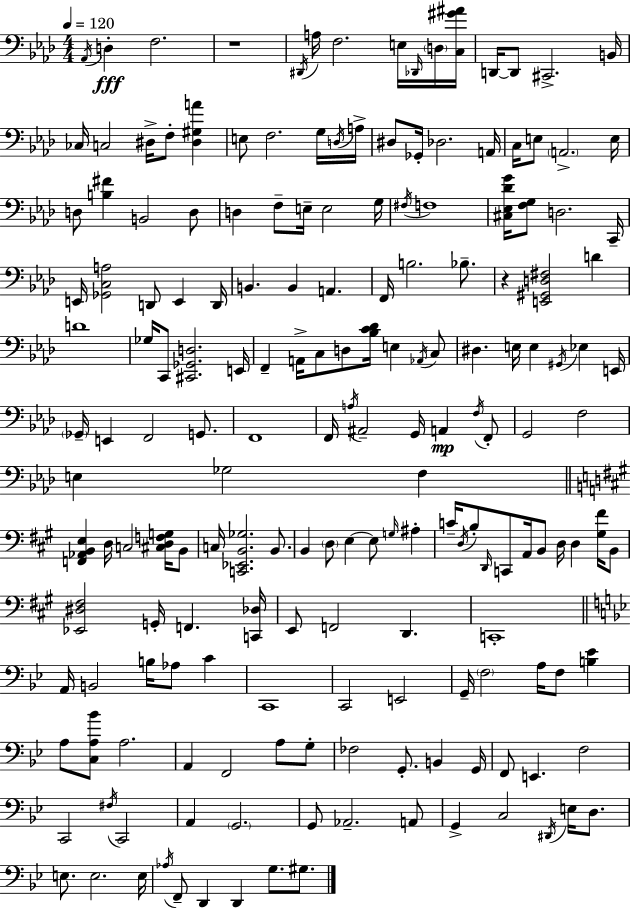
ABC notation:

X:1
T:
M:4/4
L:1/8
Q:1/4=120
K:Ab clef=bass
{/A,,/2} !fff!.=D,2 F,6 | z8 | {/^D,,/2} =A,/2 F,6 =E,/2 {_D,,/2} =D,/2 [C,^G^A]/2 | =D,,/2- =D,, !accent!^C,,6 =B,,/2 |
_C,/2 =C,4 !accent!^D,/2 .F, [^D,^G,=A]2 | =E, F,6 G,/2 {/=D,/2} !accent!=A,/2 | ^D, ._G,,/2 _D,6 =A,,/2 | C,/2 =E, !accent!=A,,6 =E,/2 |
=D, [=B,^F]2 =B,,4 =D, | =D,2 !tenuto!F, !tenuto!=E,/2 =E,4 G,/2 | {/^F,/2} =F,8 | [^C,E,DG]/2 [F,G,] =D,6 !tenuto!=C,,/2 |
=E,,/2 [_G,,C,=A,]4 =D,, =E,,2 =D,,/2 | =B,,3 =B,,2 =A,,3 | F,,/2 =B,6 !tenuto!_B,3/2 | z2 [=E,,^G,,=D,^F,]4 =D2 |
=D8 | _G,/2 C,, [^C,,_G,,=D,]6 =E,,/2 | !tenuto!F,,2 !accent!=A,,/2 C, =D, [B,C_D]/2 =E,2 {/_A,,/2} C, | ^D,3 =E,/2 =E,2 {/^G,,/2} _E,2 =E,,/2 |
!tenuto!_G,,/2 =E,,2 F,,4 =G,,3/2 | F,,8 | F,,/2 {/=A,/2} !tenuto!^A,,4 G,,/2 !mp!=A,,2 {/F,/2} .F,, | G,,4 F,4 |
=E,2 _G,4 F,2 ||
K:A clef=bass
[=F,,_A,,B,,E,]2 D,/2 =C,4 [^C,D,=F,=G,]/2 B,, | =C,/2 [=C,,_E,,B,,_G,]6 B,,3/2 | B,,2 D, E,2- E, {=G,/2} .^A,2 | !tenuto!=C/2 {/D,/2} .B, {D,,/2} =C,, A,,/2 B,, D,/2 D,2 [G,F]/2 B,, |
[_E,,^D,F,]4 .=G,,/2 =F,,3 [=C,,_D,]/2 | E,, =F,,4 D,,3 | .=C,,8 ||
K:Bb clef=bass
A,,/2 =B,,4 =B,/2 _A, C2 | C,,8 | C,,4 =E,,4 | !tenuto!G,,/2 F,4 A,/2 F, [=B,E]2 |
A, [C,A,B] A,6 | A,,2 F,,4 A, .G, | _F,4 .G,,3/2 =B,,2 G,,/2 | F,, =E,,3 F,4 |
C,,4 {/^F,/2} C,,4 | A,,2 G,,6 | G,, !tenuto!_A,,6 =A,, | !accent!G,,2 C,4 {/^D,,/2} =E,/2 =D,3/2 |
=E,3/2 =E,6 =E,/2 | {/_A,/2} !tenuto!F,, D,,2 D,,2 G,3/2 ^G,3/2 |]